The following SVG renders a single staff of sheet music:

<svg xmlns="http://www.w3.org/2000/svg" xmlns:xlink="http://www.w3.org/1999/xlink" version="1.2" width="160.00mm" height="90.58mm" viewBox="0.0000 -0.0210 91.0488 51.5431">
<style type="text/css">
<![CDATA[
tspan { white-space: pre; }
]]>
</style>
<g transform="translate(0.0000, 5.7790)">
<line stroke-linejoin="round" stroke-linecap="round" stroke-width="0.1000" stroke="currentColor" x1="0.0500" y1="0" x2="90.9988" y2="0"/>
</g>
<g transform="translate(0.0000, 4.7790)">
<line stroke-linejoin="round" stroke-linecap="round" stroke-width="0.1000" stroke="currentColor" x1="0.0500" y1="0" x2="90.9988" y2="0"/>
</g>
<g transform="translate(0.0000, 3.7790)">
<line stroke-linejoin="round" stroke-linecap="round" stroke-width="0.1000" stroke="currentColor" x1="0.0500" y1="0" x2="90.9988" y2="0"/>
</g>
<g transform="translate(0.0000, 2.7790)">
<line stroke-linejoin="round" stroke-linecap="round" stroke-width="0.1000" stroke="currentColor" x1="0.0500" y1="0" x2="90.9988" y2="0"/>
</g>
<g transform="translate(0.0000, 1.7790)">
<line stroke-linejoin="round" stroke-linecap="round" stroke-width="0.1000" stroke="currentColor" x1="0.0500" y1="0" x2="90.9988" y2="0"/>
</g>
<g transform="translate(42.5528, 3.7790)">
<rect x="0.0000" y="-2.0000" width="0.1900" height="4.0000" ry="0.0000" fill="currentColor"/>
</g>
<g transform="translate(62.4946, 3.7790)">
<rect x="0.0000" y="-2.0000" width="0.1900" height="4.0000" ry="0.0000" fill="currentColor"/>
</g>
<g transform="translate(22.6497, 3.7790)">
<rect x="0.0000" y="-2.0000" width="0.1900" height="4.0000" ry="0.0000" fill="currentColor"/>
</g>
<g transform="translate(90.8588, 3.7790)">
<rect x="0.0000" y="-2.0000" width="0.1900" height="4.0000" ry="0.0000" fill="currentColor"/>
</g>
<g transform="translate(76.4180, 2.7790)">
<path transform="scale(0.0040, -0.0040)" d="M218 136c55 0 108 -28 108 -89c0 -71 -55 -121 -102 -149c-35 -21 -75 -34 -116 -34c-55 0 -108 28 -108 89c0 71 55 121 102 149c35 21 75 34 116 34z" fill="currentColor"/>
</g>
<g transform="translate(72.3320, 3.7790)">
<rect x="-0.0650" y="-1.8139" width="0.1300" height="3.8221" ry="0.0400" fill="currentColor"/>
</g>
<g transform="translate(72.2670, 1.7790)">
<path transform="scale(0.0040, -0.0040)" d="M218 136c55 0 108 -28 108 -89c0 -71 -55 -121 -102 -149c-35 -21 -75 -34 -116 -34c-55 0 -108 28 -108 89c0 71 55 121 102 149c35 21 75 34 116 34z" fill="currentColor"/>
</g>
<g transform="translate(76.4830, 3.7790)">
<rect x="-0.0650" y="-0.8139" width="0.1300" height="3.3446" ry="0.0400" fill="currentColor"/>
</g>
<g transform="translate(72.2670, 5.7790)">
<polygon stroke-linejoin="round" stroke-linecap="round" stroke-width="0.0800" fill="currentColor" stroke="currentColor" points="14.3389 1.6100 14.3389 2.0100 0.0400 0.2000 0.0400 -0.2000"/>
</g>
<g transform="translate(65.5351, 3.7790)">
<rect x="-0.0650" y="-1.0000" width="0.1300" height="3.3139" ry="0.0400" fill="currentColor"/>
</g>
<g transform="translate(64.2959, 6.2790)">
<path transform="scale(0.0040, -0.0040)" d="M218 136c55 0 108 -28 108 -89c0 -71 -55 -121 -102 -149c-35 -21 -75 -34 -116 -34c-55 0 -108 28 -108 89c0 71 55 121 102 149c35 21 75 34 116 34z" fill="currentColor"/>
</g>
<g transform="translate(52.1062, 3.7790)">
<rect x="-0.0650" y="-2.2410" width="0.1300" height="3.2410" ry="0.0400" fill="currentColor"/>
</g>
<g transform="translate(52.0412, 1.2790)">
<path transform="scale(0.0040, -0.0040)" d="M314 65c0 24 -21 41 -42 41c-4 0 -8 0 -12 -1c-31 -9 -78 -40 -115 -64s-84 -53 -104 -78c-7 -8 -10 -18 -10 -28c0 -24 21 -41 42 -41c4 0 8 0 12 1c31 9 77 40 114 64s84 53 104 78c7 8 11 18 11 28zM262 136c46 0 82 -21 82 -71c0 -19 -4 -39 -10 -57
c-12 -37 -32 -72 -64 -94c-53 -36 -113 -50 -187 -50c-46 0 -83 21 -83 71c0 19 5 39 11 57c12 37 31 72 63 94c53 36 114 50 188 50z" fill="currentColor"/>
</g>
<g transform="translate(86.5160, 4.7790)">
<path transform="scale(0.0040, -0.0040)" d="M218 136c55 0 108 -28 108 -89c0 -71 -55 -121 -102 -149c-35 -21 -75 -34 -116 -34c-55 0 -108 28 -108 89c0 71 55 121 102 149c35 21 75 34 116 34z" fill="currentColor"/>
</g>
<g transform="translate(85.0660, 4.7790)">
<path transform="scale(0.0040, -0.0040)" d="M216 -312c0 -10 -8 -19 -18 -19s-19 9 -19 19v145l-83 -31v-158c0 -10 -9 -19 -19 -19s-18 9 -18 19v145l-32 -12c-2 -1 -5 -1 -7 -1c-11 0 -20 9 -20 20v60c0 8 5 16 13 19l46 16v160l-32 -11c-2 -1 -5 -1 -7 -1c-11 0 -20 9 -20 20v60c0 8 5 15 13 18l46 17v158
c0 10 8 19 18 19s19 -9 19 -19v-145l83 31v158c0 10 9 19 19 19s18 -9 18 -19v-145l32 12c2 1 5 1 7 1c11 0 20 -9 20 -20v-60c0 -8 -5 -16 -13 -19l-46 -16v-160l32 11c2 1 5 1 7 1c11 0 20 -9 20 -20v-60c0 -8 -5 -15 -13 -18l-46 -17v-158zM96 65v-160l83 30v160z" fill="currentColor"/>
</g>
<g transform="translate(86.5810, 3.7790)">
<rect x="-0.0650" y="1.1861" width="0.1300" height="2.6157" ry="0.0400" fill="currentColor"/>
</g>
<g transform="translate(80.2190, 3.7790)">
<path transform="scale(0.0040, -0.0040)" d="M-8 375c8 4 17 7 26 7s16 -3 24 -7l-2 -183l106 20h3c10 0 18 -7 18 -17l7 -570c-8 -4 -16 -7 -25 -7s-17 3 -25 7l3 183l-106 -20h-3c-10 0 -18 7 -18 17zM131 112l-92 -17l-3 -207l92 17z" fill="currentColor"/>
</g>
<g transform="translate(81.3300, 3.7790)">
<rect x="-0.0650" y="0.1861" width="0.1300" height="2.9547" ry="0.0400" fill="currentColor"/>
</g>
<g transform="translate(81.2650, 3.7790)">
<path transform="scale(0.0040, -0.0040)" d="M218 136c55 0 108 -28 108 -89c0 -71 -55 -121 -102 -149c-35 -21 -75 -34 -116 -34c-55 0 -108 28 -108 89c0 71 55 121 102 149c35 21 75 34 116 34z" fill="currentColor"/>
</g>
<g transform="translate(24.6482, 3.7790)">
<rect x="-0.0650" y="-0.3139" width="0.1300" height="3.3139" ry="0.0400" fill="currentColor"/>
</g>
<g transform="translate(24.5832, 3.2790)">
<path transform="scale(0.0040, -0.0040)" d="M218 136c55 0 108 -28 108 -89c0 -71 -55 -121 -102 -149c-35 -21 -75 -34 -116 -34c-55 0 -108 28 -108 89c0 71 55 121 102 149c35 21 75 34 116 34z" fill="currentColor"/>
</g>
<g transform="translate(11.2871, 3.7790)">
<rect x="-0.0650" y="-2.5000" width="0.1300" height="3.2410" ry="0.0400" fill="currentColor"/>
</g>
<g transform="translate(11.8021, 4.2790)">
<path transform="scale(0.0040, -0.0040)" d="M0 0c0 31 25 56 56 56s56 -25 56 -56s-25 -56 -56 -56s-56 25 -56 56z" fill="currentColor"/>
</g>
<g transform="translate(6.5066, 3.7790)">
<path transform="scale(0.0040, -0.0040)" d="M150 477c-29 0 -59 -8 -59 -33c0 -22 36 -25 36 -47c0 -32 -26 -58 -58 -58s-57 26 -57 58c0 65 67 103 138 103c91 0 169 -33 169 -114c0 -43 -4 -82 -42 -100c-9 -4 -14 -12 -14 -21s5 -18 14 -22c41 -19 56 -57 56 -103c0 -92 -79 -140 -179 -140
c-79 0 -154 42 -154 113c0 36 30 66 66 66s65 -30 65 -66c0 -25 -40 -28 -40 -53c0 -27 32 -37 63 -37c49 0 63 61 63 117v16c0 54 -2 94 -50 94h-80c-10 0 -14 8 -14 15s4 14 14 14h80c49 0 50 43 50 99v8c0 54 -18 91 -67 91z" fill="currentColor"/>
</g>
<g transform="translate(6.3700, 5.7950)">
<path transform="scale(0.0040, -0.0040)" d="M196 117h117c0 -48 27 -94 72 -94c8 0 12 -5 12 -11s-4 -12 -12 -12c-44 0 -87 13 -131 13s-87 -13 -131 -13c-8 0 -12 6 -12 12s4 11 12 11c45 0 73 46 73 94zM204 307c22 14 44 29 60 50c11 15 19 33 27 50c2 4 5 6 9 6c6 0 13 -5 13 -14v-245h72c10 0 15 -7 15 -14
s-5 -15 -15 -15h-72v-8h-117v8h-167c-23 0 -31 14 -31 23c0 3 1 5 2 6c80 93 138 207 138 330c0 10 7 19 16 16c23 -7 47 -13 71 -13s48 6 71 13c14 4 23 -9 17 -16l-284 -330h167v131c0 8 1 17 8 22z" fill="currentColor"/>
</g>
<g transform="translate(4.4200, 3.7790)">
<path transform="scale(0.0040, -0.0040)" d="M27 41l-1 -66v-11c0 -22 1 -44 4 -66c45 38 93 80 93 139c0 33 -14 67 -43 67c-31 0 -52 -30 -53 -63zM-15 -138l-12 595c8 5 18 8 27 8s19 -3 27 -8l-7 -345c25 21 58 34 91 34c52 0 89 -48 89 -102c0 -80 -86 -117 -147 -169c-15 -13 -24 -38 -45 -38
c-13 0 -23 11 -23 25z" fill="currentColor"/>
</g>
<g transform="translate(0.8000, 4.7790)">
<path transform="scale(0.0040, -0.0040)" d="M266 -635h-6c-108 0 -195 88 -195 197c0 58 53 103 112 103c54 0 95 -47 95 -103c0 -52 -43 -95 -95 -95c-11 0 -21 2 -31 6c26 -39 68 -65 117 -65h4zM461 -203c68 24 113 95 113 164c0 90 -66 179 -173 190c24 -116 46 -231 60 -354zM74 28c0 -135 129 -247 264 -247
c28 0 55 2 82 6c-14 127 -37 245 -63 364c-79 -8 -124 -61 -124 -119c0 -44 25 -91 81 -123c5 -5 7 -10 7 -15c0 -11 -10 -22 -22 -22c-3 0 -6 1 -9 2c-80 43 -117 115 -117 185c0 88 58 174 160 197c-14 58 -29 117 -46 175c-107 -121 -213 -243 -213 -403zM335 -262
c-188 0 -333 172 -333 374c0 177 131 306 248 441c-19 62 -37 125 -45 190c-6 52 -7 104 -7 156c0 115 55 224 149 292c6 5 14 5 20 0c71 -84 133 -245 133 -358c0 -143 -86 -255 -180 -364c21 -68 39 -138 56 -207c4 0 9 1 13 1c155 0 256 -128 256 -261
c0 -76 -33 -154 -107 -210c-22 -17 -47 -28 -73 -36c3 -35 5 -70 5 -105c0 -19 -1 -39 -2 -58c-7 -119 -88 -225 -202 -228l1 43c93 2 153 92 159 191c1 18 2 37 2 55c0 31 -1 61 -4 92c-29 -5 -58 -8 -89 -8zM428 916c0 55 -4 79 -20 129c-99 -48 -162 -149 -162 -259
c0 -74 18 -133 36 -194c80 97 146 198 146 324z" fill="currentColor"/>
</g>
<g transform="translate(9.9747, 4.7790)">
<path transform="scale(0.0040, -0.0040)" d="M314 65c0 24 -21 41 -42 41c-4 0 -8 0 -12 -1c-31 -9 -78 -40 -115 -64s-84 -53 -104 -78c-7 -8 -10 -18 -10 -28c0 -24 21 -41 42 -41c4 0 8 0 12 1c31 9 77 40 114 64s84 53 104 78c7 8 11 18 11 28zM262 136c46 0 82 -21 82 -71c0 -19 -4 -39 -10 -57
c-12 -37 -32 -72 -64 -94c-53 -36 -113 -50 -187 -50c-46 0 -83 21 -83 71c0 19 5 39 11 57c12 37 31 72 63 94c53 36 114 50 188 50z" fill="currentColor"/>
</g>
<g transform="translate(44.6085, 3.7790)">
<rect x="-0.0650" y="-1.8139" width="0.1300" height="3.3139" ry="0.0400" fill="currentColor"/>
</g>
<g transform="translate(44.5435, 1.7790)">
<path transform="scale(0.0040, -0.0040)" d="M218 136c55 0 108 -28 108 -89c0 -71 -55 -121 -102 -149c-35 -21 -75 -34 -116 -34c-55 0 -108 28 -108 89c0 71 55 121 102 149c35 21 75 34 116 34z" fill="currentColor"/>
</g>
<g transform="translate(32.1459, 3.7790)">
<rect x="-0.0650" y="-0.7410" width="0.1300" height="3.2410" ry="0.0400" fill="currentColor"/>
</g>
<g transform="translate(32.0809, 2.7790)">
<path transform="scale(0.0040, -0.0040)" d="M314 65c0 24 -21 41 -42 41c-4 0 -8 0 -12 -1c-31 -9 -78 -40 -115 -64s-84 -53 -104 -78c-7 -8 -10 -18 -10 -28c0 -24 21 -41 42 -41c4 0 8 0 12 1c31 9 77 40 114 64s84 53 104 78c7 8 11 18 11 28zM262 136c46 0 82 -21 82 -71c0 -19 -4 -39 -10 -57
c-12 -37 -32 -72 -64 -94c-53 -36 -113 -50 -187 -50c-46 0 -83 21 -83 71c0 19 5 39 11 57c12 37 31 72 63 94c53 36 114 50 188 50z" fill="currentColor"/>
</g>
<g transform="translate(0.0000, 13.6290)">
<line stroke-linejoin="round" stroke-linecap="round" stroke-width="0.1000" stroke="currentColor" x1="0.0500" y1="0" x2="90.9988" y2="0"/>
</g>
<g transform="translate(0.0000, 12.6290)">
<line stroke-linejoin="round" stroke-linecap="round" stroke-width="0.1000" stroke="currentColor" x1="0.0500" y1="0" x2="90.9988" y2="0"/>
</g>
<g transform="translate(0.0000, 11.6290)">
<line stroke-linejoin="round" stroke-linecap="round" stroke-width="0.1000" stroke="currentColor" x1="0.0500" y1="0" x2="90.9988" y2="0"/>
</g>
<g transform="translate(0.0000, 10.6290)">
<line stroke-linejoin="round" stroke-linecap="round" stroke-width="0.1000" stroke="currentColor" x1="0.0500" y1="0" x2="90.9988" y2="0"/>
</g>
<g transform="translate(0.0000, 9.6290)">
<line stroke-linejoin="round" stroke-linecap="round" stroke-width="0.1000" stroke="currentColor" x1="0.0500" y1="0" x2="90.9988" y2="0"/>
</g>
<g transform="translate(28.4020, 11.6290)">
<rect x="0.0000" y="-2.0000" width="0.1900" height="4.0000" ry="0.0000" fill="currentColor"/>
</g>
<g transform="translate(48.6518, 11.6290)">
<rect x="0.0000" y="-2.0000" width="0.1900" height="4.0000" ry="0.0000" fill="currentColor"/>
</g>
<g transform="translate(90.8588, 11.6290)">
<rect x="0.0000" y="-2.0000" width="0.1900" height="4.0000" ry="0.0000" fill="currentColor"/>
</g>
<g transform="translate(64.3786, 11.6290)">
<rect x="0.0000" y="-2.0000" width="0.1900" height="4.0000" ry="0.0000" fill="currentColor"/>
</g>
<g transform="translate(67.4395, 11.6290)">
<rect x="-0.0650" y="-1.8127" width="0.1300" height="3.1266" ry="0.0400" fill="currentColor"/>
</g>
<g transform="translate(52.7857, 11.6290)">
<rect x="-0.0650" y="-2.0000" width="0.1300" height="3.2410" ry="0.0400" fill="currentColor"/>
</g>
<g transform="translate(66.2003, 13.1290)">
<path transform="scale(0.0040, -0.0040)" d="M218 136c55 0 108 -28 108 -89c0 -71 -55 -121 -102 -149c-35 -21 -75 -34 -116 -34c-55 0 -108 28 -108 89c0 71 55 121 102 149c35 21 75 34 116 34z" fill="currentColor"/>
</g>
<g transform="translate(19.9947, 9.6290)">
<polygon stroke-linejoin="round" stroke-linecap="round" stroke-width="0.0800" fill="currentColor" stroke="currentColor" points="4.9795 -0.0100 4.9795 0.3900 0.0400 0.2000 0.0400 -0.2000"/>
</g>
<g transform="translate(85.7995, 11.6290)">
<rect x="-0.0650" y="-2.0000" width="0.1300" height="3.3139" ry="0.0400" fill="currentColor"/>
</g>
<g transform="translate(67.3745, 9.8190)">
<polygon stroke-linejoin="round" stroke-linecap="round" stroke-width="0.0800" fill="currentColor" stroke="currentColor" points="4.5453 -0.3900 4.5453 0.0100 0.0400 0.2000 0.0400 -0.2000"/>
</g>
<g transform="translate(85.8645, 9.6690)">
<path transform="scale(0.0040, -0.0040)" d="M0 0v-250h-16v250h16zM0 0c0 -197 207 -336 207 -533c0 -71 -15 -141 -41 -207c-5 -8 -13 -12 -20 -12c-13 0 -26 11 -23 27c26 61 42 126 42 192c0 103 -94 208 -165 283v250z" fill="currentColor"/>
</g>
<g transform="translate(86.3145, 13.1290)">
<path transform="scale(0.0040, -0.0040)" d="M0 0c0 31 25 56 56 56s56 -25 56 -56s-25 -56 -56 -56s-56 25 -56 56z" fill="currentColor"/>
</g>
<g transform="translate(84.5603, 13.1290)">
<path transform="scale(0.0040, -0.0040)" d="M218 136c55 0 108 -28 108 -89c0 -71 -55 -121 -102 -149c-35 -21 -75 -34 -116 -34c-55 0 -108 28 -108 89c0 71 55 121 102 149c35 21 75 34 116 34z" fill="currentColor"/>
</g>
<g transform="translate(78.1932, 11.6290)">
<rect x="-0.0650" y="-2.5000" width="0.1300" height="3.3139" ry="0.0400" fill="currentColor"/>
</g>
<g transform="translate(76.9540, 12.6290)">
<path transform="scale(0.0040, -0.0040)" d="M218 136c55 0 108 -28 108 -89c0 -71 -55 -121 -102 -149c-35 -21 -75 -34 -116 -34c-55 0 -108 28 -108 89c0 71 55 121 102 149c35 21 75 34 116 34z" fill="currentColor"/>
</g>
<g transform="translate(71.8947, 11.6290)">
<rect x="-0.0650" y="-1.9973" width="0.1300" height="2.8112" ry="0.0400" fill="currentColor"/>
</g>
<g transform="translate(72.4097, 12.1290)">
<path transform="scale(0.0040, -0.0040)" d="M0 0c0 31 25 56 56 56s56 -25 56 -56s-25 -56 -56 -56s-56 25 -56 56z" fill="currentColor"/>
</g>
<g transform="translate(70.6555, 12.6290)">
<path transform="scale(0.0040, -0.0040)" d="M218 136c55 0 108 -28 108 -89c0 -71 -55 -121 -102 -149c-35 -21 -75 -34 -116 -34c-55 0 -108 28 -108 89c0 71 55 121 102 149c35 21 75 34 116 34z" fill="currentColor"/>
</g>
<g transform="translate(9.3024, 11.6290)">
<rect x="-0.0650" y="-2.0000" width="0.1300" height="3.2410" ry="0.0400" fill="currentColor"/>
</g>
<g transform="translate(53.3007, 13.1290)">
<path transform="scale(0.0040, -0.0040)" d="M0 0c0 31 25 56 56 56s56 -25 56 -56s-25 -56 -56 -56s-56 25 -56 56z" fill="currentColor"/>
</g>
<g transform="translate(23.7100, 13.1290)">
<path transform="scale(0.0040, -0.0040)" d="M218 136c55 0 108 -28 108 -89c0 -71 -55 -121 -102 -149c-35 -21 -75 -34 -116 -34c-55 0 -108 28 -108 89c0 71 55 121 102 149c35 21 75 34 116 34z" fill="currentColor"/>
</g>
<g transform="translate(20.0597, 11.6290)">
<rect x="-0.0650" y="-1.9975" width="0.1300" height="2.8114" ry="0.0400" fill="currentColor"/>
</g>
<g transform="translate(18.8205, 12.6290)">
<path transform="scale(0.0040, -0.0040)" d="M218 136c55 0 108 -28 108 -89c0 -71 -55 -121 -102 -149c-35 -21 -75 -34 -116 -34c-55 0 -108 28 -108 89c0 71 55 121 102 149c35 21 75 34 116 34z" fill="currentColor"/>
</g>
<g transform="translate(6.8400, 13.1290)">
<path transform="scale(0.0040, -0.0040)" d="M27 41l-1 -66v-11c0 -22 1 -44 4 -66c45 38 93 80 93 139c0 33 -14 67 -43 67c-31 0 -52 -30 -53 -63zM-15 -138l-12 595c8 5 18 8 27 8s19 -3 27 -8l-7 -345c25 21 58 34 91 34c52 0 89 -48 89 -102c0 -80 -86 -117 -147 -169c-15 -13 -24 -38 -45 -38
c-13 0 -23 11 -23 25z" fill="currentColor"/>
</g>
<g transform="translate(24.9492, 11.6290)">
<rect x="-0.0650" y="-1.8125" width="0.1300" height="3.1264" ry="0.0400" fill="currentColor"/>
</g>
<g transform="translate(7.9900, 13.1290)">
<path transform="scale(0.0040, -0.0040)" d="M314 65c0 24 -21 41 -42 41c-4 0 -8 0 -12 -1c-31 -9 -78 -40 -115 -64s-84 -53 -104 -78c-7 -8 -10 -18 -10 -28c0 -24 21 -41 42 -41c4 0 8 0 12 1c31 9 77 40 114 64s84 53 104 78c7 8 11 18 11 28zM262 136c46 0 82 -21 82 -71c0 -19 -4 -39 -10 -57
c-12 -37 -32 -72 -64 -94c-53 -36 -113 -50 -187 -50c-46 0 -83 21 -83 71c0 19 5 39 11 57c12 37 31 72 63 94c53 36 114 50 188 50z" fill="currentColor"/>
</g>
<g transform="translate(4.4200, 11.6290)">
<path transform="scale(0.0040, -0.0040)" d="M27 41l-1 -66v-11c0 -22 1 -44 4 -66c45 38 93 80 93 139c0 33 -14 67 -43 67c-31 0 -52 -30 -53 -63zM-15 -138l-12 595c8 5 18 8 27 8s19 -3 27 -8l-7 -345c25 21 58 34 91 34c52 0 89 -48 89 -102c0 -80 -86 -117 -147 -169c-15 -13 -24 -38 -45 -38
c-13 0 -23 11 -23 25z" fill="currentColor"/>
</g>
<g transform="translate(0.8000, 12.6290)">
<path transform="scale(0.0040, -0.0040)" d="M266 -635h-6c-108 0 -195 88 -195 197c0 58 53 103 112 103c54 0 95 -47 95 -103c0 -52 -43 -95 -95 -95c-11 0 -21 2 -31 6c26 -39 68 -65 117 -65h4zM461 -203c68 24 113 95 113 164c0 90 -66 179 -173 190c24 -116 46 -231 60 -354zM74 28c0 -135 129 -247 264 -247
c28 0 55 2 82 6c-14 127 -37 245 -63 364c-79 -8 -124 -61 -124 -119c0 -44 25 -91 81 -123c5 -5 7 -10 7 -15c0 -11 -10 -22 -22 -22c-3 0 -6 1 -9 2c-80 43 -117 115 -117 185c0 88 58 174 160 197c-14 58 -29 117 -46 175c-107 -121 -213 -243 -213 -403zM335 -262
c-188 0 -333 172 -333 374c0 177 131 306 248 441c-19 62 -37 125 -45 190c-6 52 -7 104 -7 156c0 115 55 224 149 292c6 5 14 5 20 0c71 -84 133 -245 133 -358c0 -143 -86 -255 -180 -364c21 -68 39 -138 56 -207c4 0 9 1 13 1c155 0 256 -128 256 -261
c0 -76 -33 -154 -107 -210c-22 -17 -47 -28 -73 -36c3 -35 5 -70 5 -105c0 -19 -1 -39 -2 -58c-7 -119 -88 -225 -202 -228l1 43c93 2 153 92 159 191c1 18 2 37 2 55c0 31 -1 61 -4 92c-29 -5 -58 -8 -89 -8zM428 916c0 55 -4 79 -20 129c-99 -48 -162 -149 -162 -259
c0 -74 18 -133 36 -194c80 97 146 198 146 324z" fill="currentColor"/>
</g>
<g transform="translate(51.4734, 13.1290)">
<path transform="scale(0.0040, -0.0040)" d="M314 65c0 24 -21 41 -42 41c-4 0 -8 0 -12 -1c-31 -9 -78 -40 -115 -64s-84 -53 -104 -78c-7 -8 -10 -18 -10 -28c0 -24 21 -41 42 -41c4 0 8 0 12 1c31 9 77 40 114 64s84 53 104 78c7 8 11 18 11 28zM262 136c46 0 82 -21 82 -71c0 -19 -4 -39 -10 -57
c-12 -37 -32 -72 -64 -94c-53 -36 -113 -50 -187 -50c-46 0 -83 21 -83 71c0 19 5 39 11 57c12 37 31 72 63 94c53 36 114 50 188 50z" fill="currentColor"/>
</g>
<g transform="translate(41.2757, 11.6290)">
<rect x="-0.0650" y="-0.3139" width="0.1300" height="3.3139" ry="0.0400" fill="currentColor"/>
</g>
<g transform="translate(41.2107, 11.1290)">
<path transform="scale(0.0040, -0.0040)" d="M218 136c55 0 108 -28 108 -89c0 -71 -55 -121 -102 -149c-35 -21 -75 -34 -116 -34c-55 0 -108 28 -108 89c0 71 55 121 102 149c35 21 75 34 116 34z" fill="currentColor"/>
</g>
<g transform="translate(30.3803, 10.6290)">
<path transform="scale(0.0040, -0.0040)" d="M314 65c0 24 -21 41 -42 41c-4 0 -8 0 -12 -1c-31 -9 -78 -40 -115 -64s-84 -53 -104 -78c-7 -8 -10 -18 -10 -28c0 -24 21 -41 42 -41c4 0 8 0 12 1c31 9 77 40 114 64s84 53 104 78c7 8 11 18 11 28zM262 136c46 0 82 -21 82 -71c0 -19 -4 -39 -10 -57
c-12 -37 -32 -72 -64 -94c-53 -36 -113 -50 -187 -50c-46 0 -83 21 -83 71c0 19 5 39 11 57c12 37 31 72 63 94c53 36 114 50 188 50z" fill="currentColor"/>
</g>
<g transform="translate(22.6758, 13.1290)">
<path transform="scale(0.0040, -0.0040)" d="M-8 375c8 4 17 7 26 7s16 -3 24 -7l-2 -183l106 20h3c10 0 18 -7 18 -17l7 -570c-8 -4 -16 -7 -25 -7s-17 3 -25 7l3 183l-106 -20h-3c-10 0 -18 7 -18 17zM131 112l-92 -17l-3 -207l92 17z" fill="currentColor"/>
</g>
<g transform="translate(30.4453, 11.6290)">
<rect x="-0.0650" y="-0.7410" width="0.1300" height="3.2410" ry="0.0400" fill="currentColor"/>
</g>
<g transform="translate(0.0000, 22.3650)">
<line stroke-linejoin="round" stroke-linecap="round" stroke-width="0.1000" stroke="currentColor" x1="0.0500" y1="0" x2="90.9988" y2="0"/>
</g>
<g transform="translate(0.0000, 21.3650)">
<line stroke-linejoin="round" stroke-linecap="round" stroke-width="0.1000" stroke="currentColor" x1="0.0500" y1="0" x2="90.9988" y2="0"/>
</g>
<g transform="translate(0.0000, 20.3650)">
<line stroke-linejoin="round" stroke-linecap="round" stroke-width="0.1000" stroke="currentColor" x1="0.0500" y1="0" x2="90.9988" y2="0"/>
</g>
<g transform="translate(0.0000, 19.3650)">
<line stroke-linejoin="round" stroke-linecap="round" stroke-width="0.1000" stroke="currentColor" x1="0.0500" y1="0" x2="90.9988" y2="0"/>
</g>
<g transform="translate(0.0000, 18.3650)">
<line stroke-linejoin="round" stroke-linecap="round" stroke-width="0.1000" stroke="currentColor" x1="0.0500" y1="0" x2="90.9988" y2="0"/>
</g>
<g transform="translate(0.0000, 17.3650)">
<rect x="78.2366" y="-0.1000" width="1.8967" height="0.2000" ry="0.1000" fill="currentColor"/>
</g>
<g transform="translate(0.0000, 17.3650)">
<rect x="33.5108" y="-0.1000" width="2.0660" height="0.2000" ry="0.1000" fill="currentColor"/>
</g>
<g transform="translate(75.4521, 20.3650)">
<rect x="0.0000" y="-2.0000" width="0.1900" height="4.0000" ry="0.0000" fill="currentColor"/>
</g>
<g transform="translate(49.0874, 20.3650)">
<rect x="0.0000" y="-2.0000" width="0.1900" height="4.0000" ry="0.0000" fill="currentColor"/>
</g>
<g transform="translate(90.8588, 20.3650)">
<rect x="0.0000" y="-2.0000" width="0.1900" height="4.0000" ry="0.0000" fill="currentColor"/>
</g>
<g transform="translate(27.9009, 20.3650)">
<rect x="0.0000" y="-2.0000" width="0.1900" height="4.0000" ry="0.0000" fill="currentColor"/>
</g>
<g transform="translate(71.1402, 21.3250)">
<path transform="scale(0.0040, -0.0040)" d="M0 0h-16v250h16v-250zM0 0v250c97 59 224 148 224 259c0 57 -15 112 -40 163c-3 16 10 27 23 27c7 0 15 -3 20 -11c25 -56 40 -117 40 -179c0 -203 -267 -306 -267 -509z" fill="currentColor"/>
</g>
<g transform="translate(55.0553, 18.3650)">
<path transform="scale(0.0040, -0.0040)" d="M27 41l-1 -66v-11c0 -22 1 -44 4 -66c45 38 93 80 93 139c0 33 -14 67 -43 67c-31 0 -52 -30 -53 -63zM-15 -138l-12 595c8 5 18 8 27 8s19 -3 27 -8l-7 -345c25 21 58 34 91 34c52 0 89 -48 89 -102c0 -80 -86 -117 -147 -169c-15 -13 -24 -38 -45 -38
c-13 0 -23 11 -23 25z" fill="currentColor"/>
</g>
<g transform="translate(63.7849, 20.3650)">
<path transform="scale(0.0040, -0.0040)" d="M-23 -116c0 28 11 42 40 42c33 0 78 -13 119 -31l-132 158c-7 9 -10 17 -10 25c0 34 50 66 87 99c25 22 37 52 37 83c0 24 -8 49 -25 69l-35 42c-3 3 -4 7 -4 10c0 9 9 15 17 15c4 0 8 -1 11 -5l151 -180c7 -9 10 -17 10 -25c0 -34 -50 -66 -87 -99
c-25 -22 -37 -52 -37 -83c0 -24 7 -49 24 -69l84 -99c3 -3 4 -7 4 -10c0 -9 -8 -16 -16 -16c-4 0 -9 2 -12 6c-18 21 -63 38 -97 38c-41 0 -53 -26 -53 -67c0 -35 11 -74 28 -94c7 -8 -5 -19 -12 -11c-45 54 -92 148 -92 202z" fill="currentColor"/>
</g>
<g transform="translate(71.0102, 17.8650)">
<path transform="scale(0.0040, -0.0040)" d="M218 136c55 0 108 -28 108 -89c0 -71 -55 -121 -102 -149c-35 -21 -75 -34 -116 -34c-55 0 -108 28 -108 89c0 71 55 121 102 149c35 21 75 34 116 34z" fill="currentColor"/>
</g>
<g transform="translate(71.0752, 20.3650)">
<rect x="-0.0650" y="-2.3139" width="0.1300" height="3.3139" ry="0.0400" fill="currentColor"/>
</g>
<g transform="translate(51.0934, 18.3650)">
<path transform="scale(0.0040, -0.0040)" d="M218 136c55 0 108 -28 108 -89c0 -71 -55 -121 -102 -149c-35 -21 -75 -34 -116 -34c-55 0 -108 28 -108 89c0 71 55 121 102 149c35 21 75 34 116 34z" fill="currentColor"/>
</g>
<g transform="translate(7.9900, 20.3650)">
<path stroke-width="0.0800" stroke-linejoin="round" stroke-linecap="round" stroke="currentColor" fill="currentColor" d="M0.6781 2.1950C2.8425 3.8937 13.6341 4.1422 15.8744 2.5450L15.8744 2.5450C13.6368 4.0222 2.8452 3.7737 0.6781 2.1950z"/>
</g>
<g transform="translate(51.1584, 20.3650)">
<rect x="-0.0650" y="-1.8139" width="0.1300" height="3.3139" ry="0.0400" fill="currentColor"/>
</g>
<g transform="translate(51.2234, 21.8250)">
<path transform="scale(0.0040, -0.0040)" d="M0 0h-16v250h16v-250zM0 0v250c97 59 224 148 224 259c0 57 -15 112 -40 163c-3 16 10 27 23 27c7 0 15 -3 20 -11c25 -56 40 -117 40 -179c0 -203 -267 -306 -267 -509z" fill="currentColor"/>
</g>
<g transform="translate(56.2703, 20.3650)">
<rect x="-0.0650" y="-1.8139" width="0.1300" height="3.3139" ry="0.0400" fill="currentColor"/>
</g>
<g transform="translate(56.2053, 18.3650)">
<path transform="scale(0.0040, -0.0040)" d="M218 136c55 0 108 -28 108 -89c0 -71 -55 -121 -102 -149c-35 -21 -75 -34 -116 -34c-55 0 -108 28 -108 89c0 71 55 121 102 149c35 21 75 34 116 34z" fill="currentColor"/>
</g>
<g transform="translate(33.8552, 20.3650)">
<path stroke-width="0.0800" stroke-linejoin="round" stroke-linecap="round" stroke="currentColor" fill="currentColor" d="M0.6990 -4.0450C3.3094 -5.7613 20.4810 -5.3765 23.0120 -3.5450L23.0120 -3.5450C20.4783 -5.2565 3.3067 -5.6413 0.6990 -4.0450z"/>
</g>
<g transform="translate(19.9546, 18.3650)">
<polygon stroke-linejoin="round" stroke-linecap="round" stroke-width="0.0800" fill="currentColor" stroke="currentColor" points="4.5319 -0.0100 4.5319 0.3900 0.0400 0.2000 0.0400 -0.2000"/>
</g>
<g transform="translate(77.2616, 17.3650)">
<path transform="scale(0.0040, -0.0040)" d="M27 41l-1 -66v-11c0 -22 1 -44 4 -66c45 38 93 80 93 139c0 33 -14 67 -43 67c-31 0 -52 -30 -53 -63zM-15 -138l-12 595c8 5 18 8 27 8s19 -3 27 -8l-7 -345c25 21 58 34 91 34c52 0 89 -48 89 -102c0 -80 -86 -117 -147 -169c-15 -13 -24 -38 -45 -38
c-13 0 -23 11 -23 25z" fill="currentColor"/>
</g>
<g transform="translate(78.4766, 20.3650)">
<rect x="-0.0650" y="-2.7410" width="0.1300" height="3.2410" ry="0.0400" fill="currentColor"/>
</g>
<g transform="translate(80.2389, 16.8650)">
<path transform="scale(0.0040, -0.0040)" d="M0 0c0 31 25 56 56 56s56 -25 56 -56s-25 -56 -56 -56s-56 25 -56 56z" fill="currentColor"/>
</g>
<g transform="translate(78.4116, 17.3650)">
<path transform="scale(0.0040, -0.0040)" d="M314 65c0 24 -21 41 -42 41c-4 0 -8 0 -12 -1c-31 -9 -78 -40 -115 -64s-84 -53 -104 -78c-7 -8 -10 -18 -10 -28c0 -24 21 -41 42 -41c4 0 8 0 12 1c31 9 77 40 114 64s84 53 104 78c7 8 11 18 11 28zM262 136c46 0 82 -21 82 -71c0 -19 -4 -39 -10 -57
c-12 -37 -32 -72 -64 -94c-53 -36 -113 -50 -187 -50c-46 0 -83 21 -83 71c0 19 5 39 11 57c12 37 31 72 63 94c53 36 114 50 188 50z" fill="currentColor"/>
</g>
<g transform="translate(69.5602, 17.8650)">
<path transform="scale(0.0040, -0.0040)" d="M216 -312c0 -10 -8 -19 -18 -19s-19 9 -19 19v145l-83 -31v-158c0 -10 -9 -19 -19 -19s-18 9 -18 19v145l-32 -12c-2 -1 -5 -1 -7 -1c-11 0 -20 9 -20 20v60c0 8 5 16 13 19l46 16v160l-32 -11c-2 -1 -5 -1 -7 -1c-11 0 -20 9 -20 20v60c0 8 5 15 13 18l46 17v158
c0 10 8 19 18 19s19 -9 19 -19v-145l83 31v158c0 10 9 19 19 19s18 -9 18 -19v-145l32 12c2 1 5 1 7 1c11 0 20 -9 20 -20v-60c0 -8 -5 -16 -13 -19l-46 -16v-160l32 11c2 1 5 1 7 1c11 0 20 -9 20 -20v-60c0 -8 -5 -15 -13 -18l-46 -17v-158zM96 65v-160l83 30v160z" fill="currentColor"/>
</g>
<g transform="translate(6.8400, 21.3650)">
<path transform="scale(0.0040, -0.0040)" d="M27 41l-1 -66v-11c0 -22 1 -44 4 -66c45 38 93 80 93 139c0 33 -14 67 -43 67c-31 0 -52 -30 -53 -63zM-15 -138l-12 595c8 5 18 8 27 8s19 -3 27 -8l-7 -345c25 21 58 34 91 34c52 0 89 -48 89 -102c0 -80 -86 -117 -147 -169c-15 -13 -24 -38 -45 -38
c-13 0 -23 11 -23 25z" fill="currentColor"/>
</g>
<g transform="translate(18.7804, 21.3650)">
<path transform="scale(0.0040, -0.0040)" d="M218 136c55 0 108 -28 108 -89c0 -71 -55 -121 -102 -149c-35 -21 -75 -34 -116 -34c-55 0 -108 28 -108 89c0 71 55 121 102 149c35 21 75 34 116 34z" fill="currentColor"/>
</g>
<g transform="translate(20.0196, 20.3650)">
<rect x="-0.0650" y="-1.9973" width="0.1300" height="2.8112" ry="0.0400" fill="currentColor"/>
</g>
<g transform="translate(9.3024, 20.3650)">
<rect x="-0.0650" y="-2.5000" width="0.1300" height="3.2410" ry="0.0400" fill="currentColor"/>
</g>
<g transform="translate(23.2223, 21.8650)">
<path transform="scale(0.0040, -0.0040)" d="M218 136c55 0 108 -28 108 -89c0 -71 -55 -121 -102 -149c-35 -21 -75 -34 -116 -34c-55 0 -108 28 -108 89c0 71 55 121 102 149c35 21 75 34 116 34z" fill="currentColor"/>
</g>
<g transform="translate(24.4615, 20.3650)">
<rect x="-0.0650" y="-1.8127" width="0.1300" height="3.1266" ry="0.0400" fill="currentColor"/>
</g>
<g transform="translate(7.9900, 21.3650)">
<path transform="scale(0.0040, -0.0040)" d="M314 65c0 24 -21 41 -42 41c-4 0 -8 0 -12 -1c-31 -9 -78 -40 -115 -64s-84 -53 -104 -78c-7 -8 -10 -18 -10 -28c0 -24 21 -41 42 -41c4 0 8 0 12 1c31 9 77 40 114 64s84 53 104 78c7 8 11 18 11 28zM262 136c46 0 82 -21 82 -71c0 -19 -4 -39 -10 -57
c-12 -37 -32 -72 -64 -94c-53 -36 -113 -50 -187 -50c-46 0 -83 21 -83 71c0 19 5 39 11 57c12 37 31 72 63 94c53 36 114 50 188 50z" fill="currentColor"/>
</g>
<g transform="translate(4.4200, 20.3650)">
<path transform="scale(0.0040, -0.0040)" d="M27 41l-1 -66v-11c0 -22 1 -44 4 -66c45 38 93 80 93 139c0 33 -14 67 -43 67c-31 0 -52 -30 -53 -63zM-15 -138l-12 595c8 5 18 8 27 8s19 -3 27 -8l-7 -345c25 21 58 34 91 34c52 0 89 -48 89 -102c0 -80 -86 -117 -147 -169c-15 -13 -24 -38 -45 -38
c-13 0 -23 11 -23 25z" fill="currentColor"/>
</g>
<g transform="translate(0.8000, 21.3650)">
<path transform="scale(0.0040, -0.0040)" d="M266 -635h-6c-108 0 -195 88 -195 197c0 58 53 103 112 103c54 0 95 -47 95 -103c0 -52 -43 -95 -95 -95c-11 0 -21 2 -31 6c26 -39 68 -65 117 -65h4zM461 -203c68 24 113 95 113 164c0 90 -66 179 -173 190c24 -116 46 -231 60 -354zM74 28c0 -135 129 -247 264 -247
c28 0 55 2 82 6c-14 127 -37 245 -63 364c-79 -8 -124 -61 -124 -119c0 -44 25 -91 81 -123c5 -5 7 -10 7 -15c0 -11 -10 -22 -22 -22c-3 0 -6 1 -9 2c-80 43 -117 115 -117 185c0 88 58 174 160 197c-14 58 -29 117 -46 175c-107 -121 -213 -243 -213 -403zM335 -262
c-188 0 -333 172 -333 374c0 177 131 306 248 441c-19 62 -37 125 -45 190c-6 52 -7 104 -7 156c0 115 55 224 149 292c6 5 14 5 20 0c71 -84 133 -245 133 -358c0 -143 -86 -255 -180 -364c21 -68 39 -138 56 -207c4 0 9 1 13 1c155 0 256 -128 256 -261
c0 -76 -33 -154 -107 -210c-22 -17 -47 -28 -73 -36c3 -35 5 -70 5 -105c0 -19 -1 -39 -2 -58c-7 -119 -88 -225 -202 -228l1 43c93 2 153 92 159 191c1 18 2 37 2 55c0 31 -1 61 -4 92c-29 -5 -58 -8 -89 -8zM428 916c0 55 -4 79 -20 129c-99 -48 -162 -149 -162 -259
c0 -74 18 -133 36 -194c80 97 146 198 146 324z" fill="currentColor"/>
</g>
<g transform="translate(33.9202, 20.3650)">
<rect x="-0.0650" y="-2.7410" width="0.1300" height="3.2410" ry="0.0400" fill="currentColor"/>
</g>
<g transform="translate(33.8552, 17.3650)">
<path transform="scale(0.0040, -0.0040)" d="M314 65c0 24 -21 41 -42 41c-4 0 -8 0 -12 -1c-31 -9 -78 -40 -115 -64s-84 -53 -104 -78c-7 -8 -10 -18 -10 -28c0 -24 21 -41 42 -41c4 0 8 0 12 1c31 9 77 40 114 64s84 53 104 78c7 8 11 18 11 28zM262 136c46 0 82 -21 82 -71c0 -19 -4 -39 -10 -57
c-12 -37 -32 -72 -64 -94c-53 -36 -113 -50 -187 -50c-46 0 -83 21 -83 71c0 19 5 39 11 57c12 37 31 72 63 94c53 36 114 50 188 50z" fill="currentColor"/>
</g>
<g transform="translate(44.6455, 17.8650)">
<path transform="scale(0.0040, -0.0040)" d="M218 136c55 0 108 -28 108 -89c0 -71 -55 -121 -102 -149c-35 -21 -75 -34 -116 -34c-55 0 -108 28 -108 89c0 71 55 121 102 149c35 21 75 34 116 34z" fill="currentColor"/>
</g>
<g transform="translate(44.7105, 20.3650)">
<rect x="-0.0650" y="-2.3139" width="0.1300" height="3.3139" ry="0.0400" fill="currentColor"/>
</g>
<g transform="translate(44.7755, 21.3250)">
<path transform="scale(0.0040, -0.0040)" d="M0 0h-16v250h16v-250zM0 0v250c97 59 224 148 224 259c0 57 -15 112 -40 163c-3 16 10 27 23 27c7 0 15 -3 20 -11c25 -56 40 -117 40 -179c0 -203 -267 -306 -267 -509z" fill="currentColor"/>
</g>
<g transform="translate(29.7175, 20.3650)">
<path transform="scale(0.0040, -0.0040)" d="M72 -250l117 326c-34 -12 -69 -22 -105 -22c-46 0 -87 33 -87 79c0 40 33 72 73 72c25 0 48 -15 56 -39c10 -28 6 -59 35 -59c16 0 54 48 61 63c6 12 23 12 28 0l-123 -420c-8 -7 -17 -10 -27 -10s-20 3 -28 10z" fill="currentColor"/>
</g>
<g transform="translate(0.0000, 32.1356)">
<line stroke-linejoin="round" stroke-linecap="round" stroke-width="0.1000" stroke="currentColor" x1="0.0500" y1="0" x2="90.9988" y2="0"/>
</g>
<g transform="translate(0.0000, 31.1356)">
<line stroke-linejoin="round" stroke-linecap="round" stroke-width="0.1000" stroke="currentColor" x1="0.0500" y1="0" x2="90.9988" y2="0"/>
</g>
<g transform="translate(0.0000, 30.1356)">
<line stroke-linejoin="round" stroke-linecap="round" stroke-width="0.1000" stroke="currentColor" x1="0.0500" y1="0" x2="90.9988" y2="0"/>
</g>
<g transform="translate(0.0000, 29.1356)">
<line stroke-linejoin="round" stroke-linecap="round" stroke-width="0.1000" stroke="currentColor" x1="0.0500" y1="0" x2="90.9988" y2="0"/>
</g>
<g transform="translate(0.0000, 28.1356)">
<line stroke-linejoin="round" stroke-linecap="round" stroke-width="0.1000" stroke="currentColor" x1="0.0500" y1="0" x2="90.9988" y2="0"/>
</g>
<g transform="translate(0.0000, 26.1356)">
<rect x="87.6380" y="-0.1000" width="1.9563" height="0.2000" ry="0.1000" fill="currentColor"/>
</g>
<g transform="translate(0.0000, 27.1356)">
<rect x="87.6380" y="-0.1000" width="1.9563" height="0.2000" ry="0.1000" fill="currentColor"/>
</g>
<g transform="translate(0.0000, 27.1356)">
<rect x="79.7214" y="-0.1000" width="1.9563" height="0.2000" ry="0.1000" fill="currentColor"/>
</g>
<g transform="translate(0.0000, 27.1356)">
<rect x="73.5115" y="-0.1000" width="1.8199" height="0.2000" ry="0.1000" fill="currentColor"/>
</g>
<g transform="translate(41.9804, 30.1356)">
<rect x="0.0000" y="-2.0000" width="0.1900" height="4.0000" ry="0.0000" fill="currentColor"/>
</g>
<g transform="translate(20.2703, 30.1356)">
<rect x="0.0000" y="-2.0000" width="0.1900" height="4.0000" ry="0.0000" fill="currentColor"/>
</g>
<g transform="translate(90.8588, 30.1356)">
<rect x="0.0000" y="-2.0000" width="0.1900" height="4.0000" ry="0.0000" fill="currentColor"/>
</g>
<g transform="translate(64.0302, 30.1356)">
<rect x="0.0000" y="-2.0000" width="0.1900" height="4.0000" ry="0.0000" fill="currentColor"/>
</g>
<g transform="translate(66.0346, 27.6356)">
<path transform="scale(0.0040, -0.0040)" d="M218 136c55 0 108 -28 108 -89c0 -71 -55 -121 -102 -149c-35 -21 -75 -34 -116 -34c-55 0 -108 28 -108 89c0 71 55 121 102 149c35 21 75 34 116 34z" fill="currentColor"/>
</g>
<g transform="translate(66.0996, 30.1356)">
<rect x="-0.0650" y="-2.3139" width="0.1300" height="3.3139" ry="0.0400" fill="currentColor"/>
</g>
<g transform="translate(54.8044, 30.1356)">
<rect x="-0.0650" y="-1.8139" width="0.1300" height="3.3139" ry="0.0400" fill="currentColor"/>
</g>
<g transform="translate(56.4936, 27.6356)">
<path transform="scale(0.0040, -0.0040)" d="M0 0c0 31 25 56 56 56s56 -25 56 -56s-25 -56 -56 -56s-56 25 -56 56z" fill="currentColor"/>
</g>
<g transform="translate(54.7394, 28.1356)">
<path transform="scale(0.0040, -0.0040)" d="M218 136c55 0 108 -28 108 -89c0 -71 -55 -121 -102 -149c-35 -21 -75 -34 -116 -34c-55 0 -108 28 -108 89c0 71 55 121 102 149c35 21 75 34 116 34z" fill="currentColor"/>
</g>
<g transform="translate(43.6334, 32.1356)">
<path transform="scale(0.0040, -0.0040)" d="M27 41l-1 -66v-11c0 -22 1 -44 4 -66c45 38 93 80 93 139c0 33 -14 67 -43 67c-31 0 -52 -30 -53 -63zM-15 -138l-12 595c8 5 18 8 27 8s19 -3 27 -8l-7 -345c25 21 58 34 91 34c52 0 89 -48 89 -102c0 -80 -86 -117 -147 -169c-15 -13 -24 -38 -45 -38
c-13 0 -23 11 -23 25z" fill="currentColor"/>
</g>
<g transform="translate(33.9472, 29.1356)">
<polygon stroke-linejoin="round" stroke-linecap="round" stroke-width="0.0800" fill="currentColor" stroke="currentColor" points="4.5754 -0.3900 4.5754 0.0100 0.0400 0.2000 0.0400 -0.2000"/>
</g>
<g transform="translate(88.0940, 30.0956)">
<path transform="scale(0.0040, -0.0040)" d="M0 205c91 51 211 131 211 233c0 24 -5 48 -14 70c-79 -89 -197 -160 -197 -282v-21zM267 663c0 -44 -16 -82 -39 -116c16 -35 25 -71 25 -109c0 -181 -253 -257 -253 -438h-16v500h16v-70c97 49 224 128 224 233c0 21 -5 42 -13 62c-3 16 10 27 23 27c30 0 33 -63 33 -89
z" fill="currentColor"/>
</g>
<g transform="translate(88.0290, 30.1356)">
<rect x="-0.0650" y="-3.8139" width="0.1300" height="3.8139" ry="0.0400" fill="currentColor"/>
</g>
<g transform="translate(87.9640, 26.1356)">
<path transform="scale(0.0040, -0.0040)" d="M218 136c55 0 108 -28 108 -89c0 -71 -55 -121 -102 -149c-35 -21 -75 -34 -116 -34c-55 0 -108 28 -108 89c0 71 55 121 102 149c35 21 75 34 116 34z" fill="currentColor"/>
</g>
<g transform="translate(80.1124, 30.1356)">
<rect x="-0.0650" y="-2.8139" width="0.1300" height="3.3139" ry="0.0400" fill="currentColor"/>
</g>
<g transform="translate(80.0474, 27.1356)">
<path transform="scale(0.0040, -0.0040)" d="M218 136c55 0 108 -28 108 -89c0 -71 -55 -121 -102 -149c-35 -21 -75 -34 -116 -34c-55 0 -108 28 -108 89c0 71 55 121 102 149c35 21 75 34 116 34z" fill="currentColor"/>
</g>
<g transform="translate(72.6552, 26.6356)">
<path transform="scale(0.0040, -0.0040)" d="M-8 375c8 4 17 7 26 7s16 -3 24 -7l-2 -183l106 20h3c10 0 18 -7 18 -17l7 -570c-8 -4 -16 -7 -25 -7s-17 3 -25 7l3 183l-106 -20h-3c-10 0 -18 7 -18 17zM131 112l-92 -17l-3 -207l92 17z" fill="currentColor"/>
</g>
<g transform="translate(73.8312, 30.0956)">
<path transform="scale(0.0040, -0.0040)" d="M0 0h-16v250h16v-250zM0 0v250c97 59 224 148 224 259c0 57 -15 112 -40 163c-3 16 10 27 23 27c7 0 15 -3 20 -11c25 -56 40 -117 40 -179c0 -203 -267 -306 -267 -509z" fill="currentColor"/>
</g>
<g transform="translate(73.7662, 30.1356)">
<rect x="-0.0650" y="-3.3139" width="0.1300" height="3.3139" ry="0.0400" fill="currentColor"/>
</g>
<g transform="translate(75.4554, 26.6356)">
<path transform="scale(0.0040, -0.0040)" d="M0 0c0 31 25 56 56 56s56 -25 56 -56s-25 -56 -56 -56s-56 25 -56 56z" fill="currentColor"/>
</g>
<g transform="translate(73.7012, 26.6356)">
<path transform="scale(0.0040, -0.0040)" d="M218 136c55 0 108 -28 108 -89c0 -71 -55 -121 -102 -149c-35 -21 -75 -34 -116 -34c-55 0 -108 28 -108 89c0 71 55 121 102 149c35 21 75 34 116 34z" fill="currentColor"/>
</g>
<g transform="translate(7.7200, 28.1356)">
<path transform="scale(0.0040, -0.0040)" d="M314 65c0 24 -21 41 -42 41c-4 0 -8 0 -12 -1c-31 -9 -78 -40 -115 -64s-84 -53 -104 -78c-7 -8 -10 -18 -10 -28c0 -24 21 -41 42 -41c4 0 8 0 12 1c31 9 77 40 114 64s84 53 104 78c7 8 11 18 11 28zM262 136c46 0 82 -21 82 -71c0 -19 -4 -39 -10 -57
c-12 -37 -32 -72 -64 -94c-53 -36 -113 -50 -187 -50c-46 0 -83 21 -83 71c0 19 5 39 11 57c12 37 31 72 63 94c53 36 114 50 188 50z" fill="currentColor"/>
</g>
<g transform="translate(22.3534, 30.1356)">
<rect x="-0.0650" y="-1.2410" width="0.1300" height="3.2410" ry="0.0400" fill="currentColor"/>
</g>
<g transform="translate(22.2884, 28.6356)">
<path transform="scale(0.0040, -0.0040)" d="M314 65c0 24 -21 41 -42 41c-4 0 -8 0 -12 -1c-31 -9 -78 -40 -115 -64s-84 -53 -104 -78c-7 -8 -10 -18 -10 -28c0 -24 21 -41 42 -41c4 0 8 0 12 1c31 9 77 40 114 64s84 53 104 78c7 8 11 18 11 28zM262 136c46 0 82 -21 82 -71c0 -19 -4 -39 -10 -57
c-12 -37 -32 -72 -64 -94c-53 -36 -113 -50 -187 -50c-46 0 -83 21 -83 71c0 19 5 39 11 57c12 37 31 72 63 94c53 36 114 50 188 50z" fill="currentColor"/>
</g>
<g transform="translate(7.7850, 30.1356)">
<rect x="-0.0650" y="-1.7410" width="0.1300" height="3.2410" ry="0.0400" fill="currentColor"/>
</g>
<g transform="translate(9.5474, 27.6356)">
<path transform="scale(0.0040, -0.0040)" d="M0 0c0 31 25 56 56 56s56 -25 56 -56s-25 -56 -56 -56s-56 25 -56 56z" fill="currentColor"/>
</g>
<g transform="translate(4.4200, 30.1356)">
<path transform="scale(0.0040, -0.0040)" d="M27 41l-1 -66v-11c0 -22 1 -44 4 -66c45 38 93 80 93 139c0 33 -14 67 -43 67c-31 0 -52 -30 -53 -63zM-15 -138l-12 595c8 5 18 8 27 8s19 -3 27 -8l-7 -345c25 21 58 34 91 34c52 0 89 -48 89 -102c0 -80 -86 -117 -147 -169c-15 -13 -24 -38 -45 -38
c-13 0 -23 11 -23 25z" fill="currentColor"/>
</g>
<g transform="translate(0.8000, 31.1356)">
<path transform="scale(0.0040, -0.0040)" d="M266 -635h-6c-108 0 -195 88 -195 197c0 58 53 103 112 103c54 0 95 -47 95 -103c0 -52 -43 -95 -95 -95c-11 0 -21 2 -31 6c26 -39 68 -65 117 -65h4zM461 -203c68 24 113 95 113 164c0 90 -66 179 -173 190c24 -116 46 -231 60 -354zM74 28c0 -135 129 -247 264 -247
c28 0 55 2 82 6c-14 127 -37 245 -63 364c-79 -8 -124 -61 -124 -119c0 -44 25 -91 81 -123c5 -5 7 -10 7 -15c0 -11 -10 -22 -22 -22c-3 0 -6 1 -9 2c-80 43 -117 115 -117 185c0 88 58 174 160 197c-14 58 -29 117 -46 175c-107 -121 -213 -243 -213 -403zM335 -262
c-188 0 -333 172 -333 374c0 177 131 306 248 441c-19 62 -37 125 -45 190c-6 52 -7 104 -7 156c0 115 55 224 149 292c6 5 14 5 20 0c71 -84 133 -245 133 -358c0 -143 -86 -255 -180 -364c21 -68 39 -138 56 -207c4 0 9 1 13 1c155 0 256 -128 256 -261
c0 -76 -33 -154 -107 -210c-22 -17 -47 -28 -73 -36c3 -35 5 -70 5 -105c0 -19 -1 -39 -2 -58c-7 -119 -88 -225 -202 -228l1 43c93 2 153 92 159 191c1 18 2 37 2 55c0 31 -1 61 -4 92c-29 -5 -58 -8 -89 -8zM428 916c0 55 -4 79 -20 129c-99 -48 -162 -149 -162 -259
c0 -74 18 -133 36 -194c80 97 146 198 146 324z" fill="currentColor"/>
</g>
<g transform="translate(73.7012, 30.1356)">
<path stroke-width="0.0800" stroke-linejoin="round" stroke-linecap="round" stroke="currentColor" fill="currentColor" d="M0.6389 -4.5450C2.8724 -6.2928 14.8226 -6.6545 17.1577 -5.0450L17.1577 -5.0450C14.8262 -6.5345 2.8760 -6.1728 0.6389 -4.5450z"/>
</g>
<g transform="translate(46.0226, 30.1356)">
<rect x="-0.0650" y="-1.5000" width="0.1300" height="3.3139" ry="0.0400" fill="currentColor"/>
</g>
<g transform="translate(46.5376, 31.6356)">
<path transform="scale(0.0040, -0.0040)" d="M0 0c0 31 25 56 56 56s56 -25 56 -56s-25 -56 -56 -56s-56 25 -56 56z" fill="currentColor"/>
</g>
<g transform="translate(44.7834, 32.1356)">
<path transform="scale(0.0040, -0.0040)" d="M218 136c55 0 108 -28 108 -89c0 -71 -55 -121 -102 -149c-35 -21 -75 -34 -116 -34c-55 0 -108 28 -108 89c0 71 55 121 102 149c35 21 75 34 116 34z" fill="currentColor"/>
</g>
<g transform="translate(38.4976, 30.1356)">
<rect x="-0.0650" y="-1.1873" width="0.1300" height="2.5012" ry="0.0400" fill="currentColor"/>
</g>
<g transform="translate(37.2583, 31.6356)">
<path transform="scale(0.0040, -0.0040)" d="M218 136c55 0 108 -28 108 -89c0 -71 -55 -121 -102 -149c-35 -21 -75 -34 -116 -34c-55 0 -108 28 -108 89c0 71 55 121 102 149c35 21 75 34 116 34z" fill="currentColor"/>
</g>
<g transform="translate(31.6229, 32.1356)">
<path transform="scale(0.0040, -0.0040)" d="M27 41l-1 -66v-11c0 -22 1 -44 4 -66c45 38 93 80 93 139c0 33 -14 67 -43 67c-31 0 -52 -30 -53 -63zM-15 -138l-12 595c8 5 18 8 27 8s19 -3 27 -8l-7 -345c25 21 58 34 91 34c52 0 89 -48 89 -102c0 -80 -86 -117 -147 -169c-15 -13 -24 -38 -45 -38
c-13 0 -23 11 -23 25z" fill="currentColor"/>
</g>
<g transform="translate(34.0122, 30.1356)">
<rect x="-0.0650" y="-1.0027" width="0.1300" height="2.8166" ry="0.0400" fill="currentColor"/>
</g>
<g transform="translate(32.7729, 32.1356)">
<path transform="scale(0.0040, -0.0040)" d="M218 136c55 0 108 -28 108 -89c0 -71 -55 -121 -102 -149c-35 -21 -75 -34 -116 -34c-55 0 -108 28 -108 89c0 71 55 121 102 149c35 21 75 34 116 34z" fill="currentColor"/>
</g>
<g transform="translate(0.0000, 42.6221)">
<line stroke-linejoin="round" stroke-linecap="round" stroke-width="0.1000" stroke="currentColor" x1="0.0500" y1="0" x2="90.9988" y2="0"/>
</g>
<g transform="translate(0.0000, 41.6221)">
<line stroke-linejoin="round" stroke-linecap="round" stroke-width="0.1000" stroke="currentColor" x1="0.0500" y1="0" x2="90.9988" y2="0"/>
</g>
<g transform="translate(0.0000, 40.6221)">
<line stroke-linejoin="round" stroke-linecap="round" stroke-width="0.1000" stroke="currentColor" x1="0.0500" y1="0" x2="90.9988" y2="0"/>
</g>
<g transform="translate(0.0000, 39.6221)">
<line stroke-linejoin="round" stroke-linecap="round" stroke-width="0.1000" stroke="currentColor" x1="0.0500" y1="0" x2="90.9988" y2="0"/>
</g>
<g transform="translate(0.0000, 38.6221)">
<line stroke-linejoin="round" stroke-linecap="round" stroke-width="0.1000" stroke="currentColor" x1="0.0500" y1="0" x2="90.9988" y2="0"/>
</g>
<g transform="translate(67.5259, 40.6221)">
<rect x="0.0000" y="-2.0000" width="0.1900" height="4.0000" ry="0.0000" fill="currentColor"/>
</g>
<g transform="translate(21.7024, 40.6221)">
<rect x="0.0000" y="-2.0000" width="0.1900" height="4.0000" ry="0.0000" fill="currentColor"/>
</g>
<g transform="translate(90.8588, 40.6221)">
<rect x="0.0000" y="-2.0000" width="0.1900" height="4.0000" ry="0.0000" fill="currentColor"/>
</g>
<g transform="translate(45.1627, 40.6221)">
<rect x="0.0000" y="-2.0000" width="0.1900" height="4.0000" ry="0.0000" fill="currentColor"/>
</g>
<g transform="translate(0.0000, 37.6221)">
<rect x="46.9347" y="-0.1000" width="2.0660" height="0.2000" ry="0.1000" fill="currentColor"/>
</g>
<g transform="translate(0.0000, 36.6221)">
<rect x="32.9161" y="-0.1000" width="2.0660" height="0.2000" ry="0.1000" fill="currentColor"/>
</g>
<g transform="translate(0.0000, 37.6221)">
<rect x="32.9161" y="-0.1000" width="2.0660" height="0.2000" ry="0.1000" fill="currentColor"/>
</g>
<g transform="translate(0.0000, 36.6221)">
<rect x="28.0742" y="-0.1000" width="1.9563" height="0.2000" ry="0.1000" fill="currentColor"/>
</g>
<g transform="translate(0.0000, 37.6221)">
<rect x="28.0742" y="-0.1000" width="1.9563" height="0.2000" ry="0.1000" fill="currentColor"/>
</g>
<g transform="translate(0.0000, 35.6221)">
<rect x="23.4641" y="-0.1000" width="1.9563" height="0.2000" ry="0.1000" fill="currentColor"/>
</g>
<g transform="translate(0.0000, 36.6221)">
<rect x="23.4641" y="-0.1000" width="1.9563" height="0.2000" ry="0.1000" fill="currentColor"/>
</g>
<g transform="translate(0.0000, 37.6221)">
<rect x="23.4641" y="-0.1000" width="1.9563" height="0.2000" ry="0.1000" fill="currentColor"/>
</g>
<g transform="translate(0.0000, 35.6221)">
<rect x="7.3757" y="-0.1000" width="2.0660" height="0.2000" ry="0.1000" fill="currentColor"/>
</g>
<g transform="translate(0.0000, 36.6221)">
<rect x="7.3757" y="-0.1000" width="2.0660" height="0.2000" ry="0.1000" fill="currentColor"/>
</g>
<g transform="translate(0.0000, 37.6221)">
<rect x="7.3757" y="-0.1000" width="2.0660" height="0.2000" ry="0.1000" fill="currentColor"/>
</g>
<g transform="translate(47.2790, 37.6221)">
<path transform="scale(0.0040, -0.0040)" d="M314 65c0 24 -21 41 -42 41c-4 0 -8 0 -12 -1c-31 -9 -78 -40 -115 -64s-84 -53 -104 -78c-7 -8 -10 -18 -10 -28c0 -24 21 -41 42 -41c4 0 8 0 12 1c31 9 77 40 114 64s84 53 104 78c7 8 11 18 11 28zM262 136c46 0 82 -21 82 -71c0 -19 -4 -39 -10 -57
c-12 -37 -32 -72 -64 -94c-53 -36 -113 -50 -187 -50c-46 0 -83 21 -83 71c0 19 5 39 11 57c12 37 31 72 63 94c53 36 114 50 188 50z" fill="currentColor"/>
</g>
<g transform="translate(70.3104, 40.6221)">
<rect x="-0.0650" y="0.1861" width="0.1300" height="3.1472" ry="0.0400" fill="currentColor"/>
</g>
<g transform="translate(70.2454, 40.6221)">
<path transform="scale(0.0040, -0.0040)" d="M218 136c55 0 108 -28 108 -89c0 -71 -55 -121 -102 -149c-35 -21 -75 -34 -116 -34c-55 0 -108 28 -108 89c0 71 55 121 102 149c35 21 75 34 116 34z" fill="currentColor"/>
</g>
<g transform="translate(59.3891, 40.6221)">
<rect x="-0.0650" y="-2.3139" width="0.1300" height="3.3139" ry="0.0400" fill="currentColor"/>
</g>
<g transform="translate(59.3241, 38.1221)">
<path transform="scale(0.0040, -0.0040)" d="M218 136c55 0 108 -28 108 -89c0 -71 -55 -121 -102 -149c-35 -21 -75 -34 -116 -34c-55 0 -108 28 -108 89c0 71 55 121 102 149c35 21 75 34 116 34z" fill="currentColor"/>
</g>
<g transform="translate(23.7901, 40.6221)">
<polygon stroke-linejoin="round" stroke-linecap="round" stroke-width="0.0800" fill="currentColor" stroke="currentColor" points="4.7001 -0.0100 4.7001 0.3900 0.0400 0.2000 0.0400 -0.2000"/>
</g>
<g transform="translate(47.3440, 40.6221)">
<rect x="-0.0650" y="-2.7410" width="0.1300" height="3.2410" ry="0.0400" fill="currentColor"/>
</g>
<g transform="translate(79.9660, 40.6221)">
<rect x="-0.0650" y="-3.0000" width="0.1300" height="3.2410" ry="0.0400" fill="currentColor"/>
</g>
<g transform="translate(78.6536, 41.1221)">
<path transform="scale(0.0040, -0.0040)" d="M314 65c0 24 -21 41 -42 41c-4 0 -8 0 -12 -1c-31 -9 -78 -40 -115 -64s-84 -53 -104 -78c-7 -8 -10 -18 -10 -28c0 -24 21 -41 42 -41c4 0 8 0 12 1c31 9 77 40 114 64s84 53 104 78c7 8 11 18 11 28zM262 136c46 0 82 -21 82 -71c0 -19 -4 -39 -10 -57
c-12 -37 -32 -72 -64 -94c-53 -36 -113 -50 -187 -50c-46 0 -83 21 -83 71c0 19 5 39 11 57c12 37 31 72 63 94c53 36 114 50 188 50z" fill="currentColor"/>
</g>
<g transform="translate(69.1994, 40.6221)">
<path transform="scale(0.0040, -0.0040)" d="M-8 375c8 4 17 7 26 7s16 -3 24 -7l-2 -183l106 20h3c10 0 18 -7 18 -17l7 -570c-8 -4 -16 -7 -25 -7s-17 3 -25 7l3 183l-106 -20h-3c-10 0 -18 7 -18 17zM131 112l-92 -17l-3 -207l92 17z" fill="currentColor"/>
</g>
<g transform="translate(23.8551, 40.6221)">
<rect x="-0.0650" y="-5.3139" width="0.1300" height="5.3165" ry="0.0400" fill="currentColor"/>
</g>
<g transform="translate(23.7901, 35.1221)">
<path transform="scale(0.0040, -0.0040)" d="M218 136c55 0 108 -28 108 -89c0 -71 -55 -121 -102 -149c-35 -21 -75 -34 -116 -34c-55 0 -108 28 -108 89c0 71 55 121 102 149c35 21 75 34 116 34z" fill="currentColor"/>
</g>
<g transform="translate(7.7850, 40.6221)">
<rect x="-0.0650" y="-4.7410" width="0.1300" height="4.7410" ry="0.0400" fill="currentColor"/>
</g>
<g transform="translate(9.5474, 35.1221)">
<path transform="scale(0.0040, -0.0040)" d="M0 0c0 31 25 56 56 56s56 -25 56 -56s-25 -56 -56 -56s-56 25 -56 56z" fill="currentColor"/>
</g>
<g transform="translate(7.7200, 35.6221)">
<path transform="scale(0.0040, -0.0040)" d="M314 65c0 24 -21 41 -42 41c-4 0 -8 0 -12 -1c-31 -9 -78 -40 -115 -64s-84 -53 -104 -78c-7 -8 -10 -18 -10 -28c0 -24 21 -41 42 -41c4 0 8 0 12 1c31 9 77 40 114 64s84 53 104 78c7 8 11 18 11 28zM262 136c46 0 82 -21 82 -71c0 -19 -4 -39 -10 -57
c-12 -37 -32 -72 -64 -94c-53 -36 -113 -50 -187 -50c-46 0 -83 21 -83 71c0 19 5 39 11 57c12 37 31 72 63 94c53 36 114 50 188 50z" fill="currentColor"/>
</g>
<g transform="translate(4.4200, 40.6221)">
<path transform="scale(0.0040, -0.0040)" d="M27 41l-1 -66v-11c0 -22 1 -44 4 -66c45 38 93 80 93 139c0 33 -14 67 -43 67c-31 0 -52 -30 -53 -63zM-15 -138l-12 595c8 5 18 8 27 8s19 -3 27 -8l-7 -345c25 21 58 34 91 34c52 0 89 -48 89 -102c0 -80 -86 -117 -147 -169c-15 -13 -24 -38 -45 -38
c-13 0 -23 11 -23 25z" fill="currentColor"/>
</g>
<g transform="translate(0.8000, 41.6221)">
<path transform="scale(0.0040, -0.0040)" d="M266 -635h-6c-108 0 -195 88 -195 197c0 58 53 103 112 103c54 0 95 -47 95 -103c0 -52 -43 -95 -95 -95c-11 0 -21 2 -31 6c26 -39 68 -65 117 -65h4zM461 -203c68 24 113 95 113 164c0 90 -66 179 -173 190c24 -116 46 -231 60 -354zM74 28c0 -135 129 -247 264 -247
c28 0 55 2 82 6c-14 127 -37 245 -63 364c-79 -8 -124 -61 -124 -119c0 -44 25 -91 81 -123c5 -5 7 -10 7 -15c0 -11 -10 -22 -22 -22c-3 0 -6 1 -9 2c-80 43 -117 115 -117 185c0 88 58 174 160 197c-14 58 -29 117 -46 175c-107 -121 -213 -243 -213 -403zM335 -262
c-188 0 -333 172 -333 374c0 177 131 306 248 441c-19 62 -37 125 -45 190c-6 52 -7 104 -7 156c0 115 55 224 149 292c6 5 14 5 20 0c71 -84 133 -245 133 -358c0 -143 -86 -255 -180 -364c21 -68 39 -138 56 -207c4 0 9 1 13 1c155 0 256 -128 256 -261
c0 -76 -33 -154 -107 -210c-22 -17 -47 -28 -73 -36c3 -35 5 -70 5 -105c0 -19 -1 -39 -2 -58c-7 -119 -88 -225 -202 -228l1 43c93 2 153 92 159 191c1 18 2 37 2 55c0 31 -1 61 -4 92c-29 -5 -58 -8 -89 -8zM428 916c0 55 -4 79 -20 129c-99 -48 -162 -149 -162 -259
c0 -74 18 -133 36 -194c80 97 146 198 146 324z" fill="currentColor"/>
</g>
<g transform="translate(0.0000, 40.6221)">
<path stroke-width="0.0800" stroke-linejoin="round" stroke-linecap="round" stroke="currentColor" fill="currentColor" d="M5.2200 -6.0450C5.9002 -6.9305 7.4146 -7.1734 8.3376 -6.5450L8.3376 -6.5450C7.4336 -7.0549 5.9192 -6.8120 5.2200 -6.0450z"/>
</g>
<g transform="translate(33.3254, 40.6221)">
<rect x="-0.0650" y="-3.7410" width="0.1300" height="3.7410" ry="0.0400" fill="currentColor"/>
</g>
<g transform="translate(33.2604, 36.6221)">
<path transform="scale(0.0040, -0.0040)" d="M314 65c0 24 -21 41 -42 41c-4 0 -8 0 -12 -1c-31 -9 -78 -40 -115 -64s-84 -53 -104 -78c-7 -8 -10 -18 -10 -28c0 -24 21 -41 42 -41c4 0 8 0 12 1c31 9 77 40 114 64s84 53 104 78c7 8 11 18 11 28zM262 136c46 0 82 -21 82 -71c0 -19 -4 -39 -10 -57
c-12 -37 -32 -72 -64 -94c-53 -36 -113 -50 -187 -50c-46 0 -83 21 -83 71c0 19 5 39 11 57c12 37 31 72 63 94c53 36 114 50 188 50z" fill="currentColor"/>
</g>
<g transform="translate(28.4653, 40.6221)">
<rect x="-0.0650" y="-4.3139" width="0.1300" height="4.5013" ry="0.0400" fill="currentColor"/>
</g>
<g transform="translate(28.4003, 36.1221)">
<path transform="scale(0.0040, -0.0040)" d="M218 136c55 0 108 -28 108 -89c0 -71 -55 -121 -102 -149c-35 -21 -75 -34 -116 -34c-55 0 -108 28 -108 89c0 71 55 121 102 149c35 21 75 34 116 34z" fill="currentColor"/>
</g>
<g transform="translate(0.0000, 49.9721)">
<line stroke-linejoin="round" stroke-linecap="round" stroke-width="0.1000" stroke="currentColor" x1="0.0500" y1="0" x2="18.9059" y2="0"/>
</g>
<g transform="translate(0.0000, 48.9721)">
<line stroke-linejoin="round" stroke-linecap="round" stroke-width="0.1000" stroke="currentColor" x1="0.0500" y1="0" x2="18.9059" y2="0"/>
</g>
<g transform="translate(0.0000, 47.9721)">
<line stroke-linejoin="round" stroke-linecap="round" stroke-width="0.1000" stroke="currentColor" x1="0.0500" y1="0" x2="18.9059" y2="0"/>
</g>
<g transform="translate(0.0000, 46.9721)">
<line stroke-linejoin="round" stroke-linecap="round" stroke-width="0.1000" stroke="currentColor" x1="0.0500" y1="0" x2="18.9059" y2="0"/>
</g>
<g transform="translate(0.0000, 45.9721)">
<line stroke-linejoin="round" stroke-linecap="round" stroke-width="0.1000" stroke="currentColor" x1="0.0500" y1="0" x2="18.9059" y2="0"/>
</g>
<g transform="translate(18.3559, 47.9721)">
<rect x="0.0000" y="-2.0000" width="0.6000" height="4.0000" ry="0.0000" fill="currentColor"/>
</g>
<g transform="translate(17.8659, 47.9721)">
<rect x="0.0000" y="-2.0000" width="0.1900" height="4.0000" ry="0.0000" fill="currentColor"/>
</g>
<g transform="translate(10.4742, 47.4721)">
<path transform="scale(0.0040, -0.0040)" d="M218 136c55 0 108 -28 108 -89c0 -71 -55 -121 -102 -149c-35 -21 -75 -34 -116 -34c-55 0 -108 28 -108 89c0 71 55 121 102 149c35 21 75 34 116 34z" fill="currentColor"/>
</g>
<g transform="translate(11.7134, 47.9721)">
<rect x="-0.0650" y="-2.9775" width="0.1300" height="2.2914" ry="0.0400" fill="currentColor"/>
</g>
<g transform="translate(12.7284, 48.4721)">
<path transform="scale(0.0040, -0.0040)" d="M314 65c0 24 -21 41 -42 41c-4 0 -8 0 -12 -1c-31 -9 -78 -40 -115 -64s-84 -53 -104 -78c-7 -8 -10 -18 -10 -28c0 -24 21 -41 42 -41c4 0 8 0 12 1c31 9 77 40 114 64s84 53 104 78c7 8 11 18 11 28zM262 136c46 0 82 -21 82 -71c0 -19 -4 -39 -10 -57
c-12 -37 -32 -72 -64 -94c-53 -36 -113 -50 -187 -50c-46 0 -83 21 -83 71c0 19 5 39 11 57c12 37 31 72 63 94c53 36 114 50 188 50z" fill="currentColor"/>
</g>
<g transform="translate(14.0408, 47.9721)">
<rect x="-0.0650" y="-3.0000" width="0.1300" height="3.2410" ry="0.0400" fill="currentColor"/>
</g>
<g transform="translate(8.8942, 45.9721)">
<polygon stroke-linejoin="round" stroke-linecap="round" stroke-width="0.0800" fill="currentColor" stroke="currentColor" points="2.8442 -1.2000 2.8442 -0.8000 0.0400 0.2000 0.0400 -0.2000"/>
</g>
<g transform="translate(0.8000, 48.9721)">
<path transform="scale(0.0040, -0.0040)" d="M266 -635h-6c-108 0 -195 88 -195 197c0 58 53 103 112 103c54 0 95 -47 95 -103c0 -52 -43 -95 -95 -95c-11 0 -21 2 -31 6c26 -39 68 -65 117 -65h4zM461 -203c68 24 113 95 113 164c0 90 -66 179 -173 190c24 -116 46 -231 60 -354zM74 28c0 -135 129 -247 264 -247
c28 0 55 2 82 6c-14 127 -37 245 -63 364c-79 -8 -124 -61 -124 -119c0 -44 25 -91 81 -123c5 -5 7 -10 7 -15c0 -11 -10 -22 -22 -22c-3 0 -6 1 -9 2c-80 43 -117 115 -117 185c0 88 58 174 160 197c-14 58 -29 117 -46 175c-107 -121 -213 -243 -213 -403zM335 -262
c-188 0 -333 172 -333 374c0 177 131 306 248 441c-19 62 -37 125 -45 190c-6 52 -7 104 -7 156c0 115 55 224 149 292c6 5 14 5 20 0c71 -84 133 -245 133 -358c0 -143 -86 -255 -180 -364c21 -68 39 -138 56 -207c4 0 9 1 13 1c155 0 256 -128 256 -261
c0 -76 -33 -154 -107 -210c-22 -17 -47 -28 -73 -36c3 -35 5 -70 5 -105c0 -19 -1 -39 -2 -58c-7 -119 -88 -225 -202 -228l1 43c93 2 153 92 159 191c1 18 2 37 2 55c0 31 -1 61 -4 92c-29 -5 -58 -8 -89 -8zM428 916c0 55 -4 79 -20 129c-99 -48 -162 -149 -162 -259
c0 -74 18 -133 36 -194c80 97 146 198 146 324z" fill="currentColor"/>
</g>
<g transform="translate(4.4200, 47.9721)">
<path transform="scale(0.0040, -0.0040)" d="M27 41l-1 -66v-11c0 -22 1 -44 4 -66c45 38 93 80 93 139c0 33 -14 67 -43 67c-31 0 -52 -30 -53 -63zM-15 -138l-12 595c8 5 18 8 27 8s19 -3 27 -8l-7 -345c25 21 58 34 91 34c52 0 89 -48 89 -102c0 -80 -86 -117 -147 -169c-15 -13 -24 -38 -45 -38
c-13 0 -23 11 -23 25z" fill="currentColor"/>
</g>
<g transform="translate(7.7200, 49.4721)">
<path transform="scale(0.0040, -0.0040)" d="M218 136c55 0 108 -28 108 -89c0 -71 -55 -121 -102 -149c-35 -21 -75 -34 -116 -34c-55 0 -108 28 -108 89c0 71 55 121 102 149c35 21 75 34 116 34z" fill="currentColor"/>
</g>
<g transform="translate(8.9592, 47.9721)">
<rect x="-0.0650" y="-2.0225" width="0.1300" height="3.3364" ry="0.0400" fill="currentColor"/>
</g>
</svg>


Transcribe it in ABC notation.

X:1
T:
M:3/4
L:1/8
K:F
G6 | c2 d4 | f2 g4 | D2 f d =B ^G |
_F4 G =F | d4 c2 | F6 | F G3/2 G2 F3/2 |
(_G4 _G F) | z (a4 g | f _f2) z2 ^g | _a6 |
f6 | e4 _E F | _E3 f3 | g2 (=b3/2 a2 c'/2 |
e'6) | f' d' c'4 | a4 g2 | =B2 A4 |
F c A4 |]